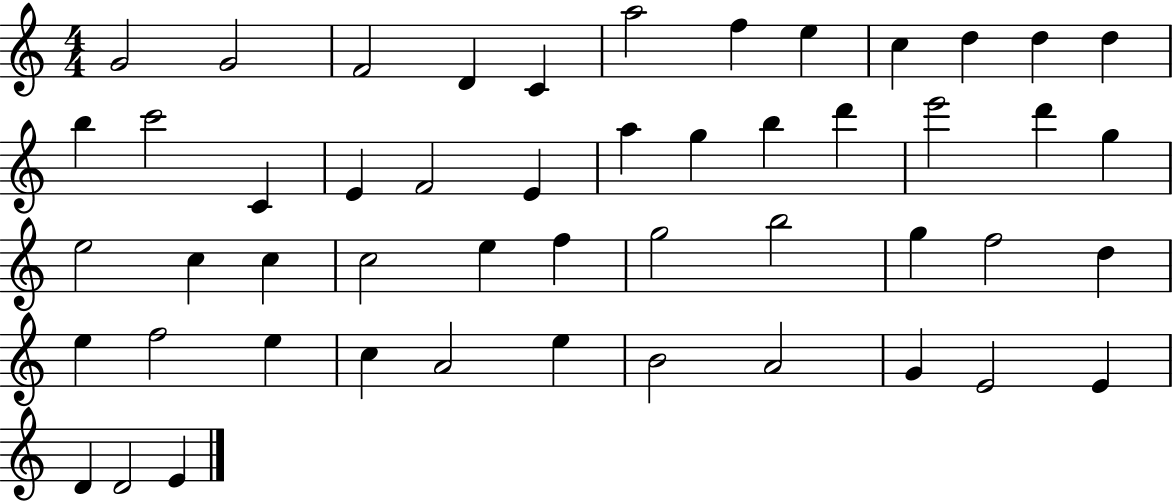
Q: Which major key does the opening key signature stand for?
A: C major